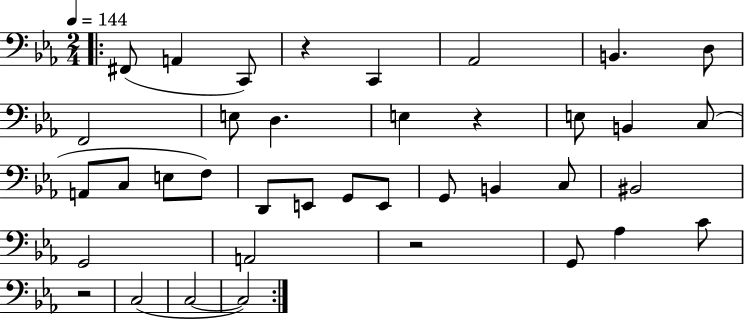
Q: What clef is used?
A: bass